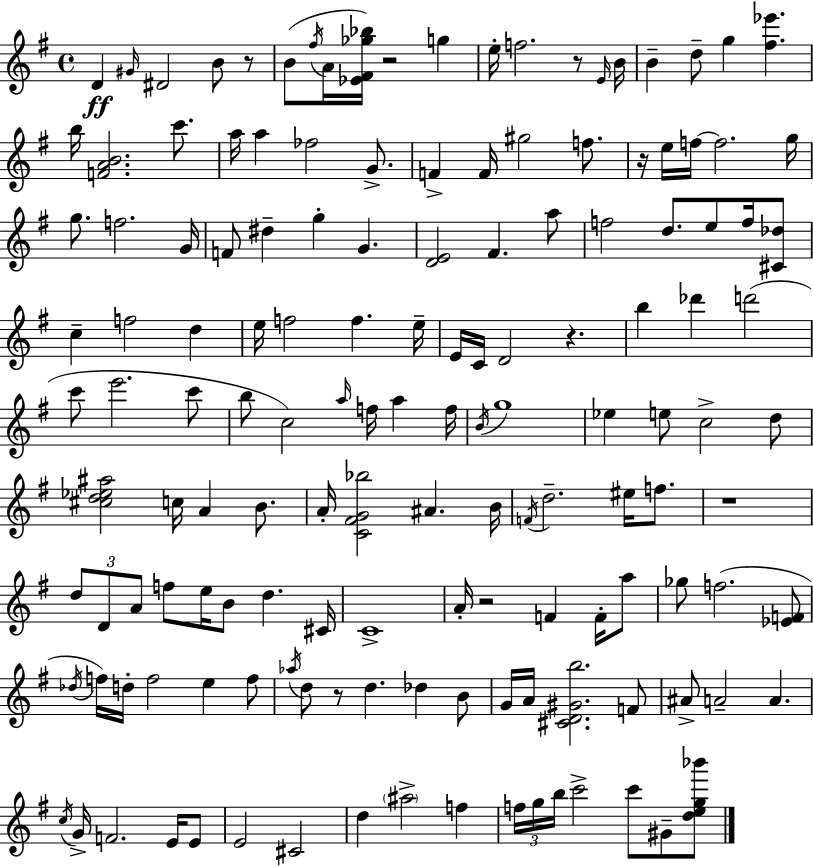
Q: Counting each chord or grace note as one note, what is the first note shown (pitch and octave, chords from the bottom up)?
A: D4